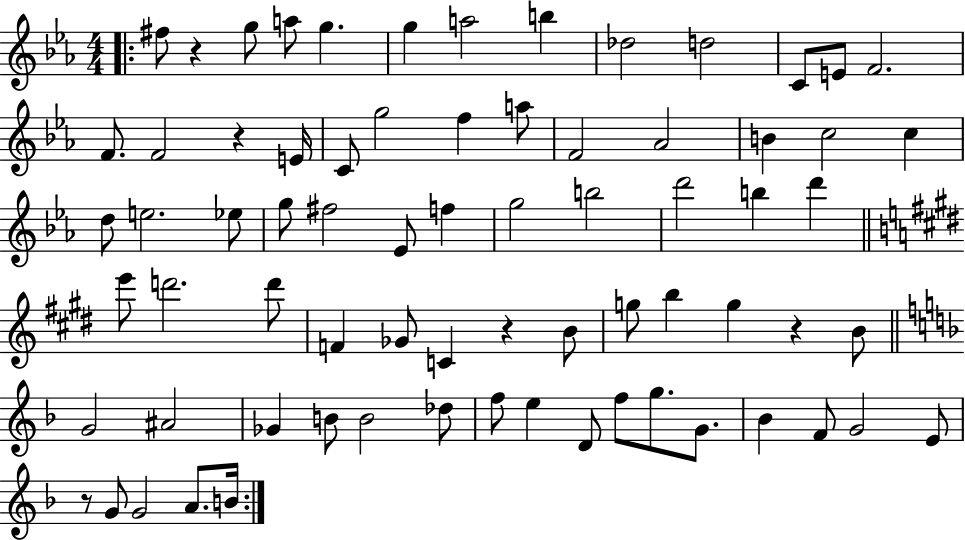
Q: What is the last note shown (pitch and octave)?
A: B4